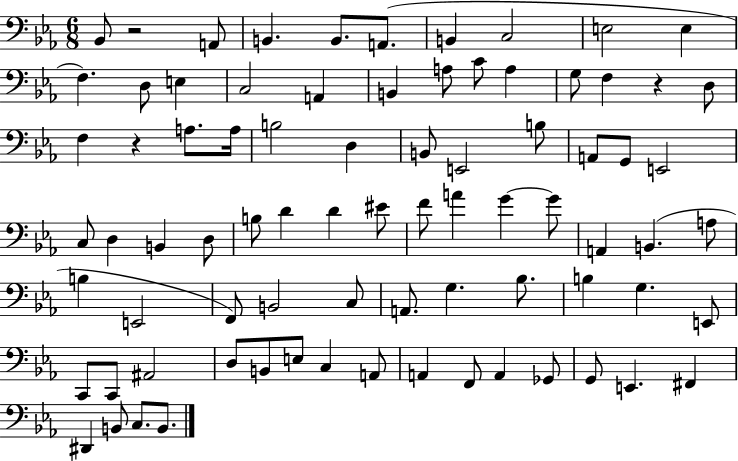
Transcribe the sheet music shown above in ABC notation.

X:1
T:
M:6/8
L:1/8
K:Eb clef=bass
B,, z4 =A,, | =B,,3 =B,,3/2 (=A,,3/2 | =B,,2 C,4 | =E,4 =E,2 |
F,3) D, =E,2 | C,4 =A,,2 | =B,,2 =A, C =A,2 | G, F,2 z2 D, |
F,2 z2 =A,3/2 =A,/2 | =B,4 D,2 | =B,, =E,,4 =B, | =A,, G,, =E,,4 |
C, D,2 =B,,2 D, | =B, D2 D2 ^E | F =A2 G2- G | =A,,2 (=B,,3 =A, |
=B,2 =E,,4 | F,,) =B,,4 C, | =A,,3/2 G,3 B,3/2 | =B,2 G,3 =E,, |
C,, C,, ^A,,4 | D, =B,, =E, C,2 =A,, | =A,,2 F,, =A,,2 _G,, | G,, =E,,3 ^F,,2 |
^D,,2 =B,, C,3/2 =B,,3/2 |]